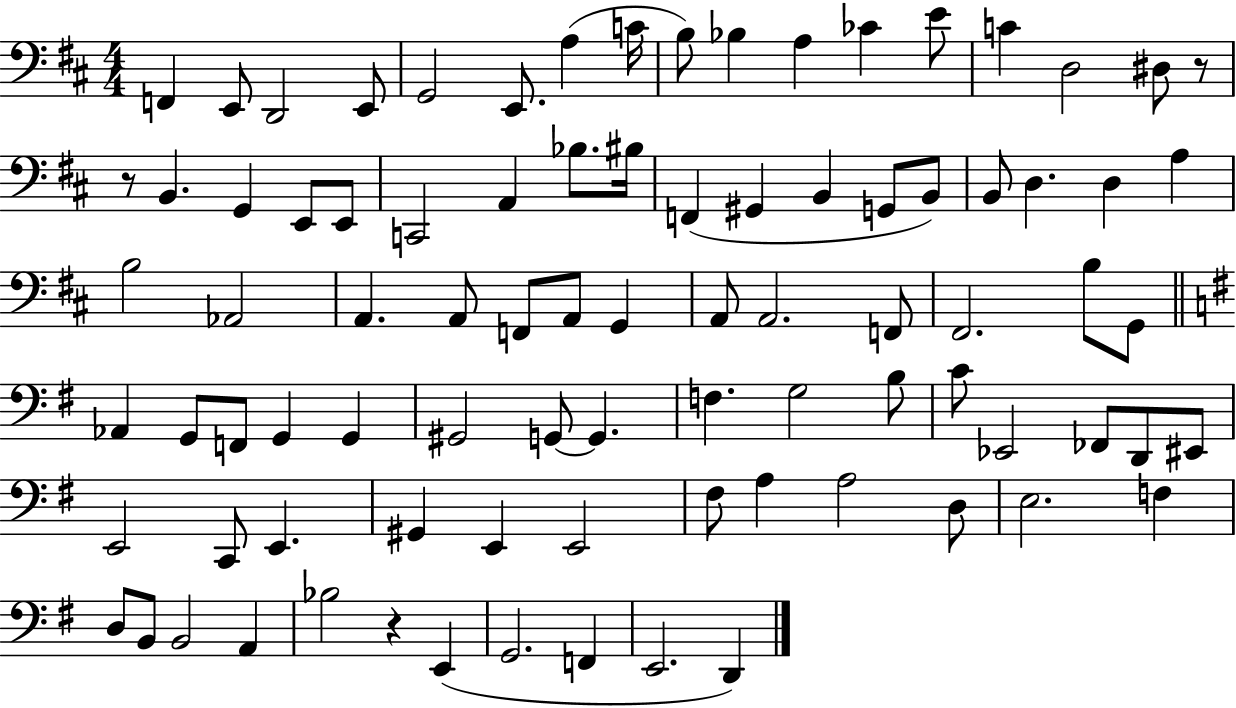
F2/q E2/e D2/h E2/e G2/h E2/e. A3/q C4/s B3/e Bb3/q A3/q Cb4/q E4/e C4/q D3/h D#3/e R/e R/e B2/q. G2/q E2/e E2/e C2/h A2/q Bb3/e. B#3/s F2/q G#2/q B2/q G2/e B2/e B2/e D3/q. D3/q A3/q B3/h Ab2/h A2/q. A2/e F2/e A2/e G2/q A2/e A2/h. F2/e F#2/h. B3/e G2/e Ab2/q G2/e F2/e G2/q G2/q G#2/h G2/e G2/q. F3/q. G3/h B3/e C4/e Eb2/h Fb2/e D2/e E#2/e E2/h C2/e E2/q. G#2/q E2/q E2/h F#3/e A3/q A3/h D3/e E3/h. F3/q D3/e B2/e B2/h A2/q Bb3/h R/q E2/q G2/h. F2/q E2/h. D2/q